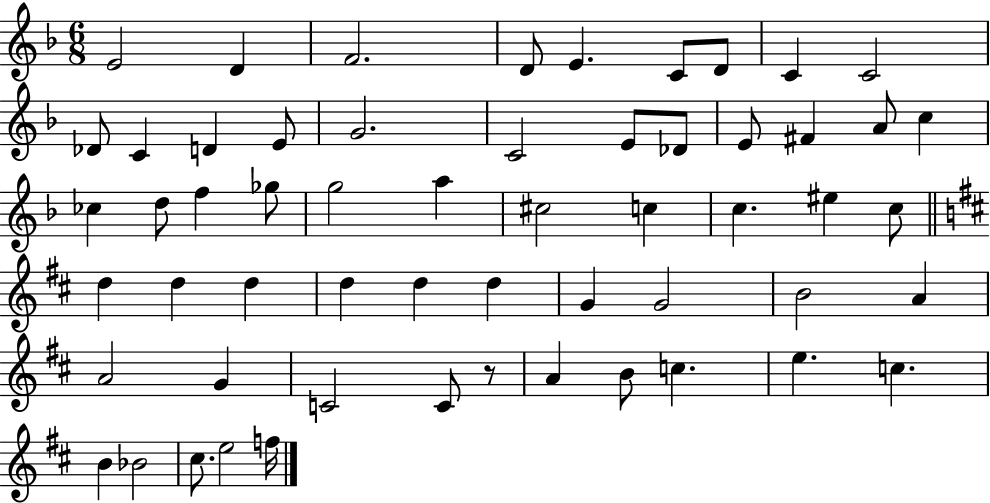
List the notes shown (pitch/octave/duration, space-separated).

E4/h D4/q F4/h. D4/e E4/q. C4/e D4/e C4/q C4/h Db4/e C4/q D4/q E4/e G4/h. C4/h E4/e Db4/e E4/e F#4/q A4/e C5/q Cb5/q D5/e F5/q Gb5/e G5/h A5/q C#5/h C5/q C5/q. E#5/q C5/e D5/q D5/q D5/q D5/q D5/q D5/q G4/q G4/h B4/h A4/q A4/h G4/q C4/h C4/e R/e A4/q B4/e C5/q. E5/q. C5/q. B4/q Bb4/h C#5/e. E5/h F5/s